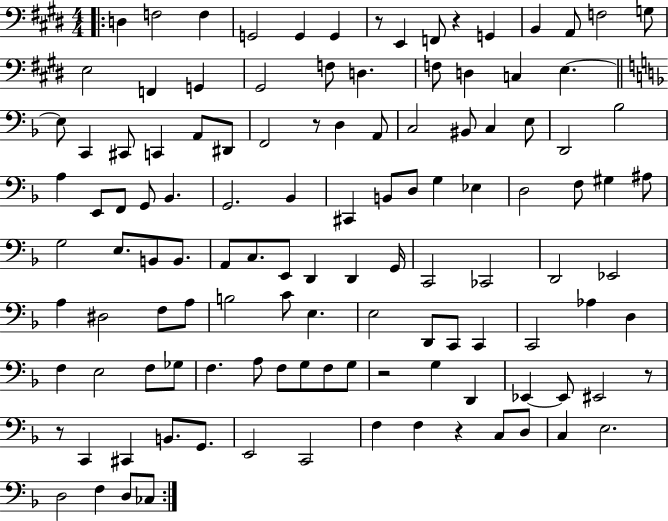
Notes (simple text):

D3/q F3/h F3/q G2/h G2/q G2/q R/e E2/q F2/e R/q G2/q B2/q A2/e F3/h G3/e E3/h F2/q G2/q G#2/h F3/e D3/q. F3/e D3/q C3/q E3/q. E3/e C2/q C#2/e C2/q A2/e D#2/e F2/h R/e D3/q A2/e C3/h B#2/e C3/q E3/e D2/h Bb3/h A3/q E2/e F2/e G2/e Bb2/q. G2/h. Bb2/q C#2/q B2/e D3/e G3/q Eb3/q D3/h F3/e G#3/q A#3/e G3/h E3/e. B2/e B2/e. A2/e C3/e. E2/e D2/q D2/q G2/s C2/h Cb2/h D2/h Eb2/h A3/q D#3/h F3/e A3/e B3/h C4/e E3/q. E3/h D2/e C2/e C2/q C2/h Ab3/q D3/q F3/q E3/h F3/e Gb3/e F3/q. A3/e F3/e G3/e F3/e G3/e R/h G3/q D2/q Eb2/q Eb2/e E#2/h R/e R/e C2/q C#2/q B2/e. G2/e. E2/h C2/h F3/q F3/q R/q C3/e D3/e C3/q E3/h. D3/h F3/q D3/e Cb3/e